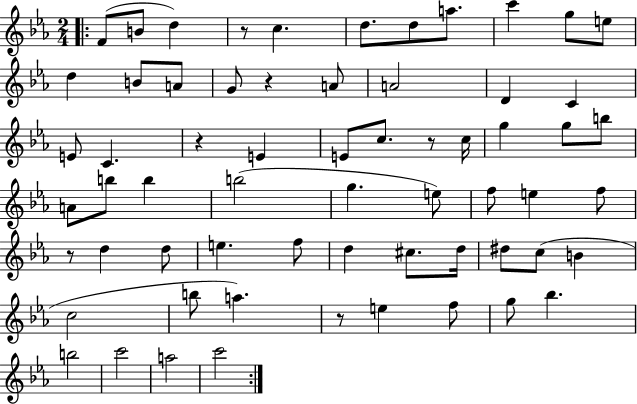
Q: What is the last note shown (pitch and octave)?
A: C6